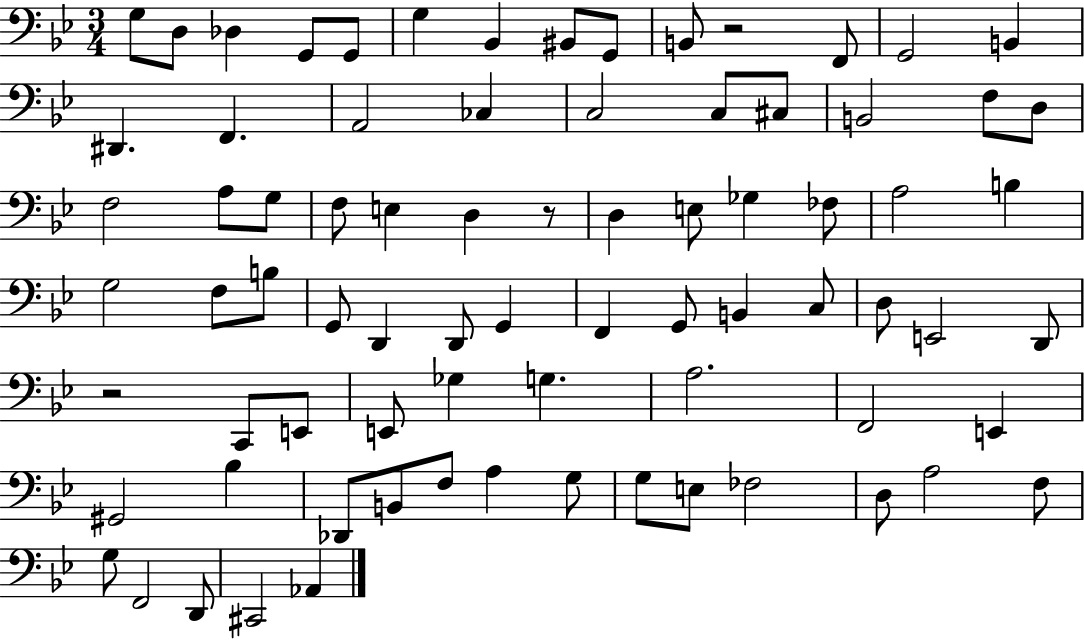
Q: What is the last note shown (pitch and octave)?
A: Ab2